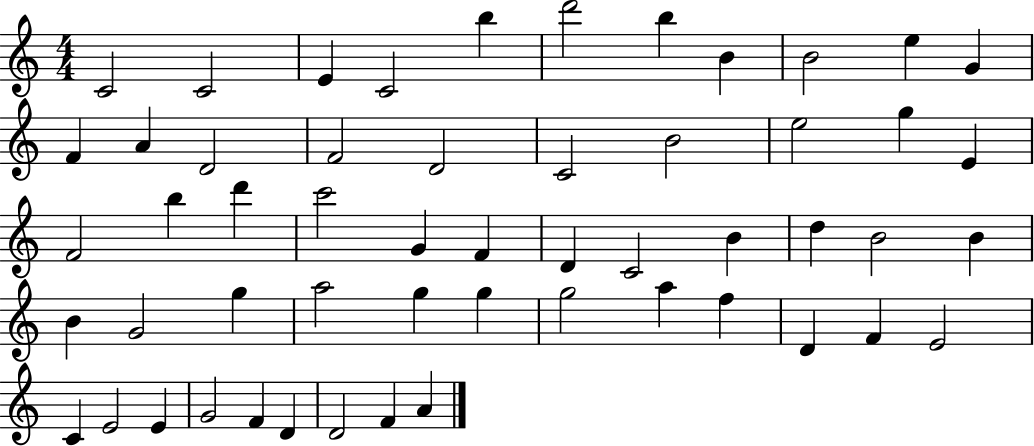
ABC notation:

X:1
T:
M:4/4
L:1/8
K:C
C4 C4 | E2 C4 b2 | d'4 b2 B2 | B4 e2 G2 |
F2 A2 D4 | F4 D4 | C4 B4 | e4 g2 E2 |
F4 b2 d'2 | c'4 G2 F2 | D2 C4 B2 | d2 B4 B2 |
B2 G4 g2 | a4 g2 g2 | g4 a2 f2 | D2 F2 E4 |
C2 E4 E2 | G4 F2 D2 | D4 F2 A2 |]